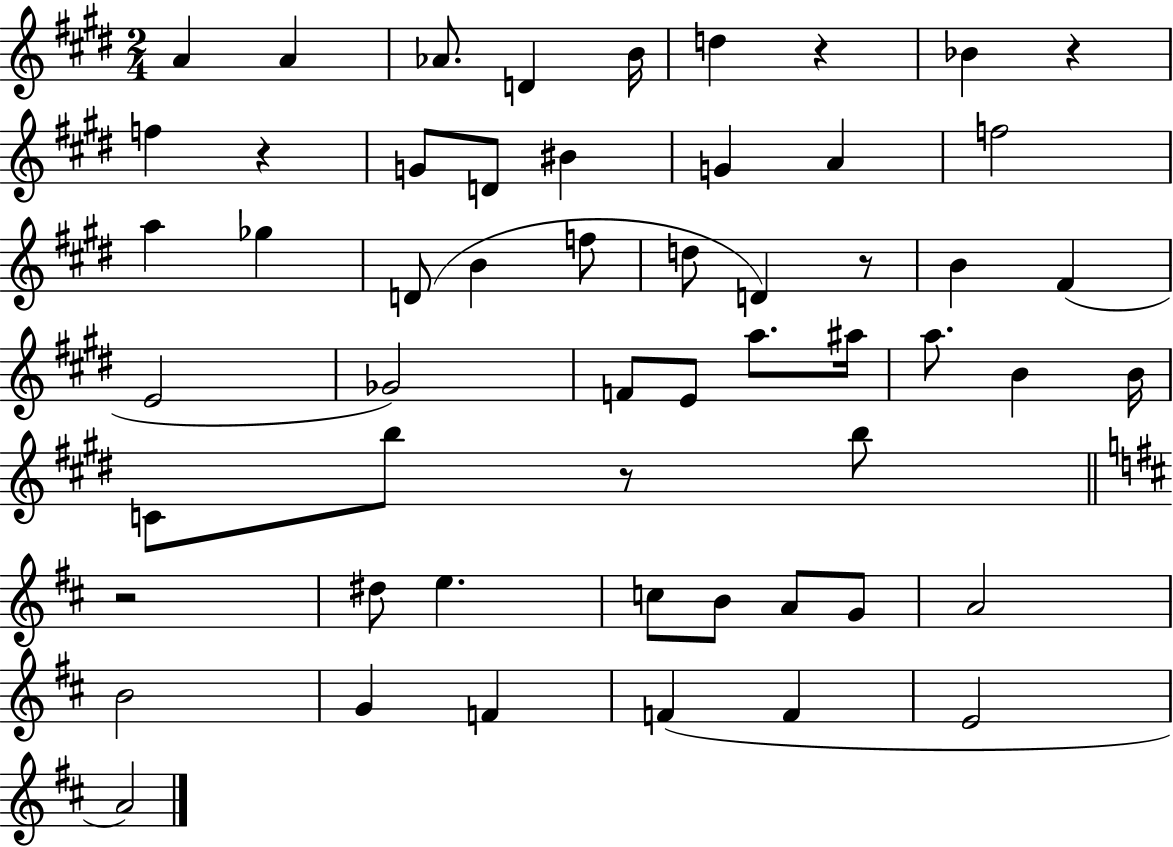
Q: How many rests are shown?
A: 6